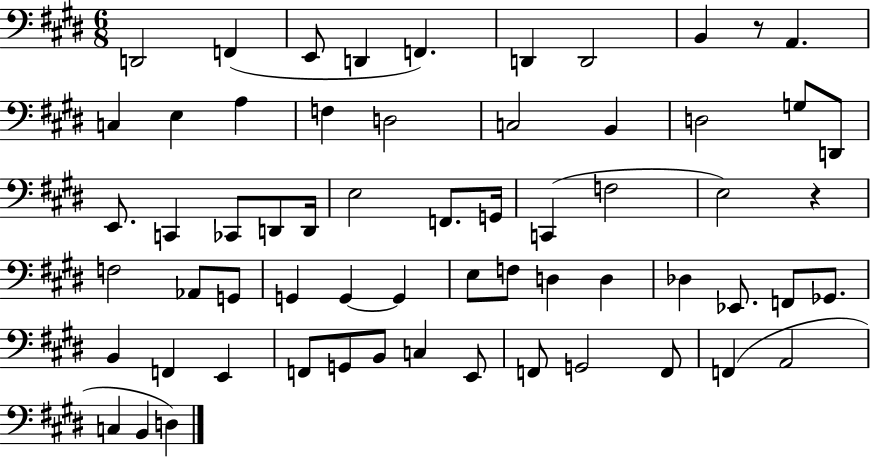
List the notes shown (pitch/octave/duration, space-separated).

D2/h F2/q E2/e D2/q F2/q. D2/q D2/h B2/q R/e A2/q. C3/q E3/q A3/q F3/q D3/h C3/h B2/q D3/h G3/e D2/e E2/e. C2/q Cb2/e D2/e D2/s E3/h F2/e. G2/s C2/q F3/h E3/h R/q F3/h Ab2/e G2/e G2/q G2/q G2/q E3/e F3/e D3/q D3/q Db3/q Eb2/e. F2/e Gb2/e. B2/q F2/q E2/q F2/e G2/e B2/e C3/q E2/e F2/e G2/h F2/e F2/q A2/h C3/q B2/q D3/q